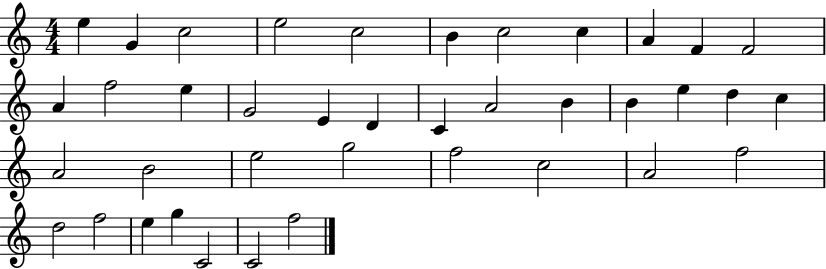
E5/q G4/q C5/h E5/h C5/h B4/q C5/h C5/q A4/q F4/q F4/h A4/q F5/h E5/q G4/h E4/q D4/q C4/q A4/h B4/q B4/q E5/q D5/q C5/q A4/h B4/h E5/h G5/h F5/h C5/h A4/h F5/h D5/h F5/h E5/q G5/q C4/h C4/h F5/h